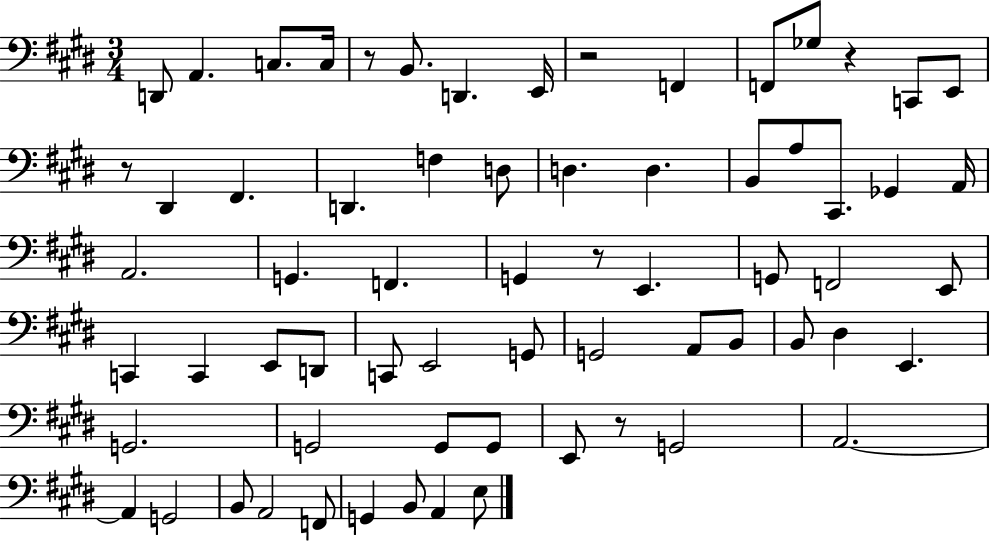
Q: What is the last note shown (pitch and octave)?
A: E3